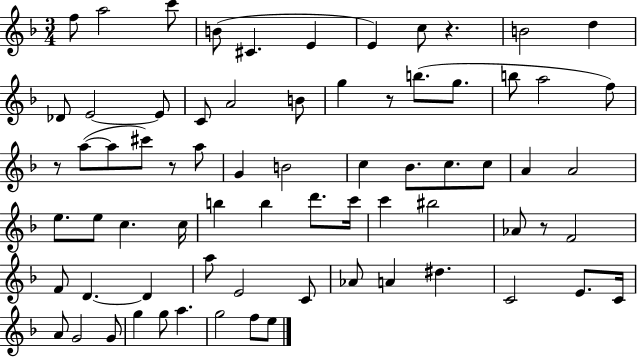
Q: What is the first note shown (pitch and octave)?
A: F5